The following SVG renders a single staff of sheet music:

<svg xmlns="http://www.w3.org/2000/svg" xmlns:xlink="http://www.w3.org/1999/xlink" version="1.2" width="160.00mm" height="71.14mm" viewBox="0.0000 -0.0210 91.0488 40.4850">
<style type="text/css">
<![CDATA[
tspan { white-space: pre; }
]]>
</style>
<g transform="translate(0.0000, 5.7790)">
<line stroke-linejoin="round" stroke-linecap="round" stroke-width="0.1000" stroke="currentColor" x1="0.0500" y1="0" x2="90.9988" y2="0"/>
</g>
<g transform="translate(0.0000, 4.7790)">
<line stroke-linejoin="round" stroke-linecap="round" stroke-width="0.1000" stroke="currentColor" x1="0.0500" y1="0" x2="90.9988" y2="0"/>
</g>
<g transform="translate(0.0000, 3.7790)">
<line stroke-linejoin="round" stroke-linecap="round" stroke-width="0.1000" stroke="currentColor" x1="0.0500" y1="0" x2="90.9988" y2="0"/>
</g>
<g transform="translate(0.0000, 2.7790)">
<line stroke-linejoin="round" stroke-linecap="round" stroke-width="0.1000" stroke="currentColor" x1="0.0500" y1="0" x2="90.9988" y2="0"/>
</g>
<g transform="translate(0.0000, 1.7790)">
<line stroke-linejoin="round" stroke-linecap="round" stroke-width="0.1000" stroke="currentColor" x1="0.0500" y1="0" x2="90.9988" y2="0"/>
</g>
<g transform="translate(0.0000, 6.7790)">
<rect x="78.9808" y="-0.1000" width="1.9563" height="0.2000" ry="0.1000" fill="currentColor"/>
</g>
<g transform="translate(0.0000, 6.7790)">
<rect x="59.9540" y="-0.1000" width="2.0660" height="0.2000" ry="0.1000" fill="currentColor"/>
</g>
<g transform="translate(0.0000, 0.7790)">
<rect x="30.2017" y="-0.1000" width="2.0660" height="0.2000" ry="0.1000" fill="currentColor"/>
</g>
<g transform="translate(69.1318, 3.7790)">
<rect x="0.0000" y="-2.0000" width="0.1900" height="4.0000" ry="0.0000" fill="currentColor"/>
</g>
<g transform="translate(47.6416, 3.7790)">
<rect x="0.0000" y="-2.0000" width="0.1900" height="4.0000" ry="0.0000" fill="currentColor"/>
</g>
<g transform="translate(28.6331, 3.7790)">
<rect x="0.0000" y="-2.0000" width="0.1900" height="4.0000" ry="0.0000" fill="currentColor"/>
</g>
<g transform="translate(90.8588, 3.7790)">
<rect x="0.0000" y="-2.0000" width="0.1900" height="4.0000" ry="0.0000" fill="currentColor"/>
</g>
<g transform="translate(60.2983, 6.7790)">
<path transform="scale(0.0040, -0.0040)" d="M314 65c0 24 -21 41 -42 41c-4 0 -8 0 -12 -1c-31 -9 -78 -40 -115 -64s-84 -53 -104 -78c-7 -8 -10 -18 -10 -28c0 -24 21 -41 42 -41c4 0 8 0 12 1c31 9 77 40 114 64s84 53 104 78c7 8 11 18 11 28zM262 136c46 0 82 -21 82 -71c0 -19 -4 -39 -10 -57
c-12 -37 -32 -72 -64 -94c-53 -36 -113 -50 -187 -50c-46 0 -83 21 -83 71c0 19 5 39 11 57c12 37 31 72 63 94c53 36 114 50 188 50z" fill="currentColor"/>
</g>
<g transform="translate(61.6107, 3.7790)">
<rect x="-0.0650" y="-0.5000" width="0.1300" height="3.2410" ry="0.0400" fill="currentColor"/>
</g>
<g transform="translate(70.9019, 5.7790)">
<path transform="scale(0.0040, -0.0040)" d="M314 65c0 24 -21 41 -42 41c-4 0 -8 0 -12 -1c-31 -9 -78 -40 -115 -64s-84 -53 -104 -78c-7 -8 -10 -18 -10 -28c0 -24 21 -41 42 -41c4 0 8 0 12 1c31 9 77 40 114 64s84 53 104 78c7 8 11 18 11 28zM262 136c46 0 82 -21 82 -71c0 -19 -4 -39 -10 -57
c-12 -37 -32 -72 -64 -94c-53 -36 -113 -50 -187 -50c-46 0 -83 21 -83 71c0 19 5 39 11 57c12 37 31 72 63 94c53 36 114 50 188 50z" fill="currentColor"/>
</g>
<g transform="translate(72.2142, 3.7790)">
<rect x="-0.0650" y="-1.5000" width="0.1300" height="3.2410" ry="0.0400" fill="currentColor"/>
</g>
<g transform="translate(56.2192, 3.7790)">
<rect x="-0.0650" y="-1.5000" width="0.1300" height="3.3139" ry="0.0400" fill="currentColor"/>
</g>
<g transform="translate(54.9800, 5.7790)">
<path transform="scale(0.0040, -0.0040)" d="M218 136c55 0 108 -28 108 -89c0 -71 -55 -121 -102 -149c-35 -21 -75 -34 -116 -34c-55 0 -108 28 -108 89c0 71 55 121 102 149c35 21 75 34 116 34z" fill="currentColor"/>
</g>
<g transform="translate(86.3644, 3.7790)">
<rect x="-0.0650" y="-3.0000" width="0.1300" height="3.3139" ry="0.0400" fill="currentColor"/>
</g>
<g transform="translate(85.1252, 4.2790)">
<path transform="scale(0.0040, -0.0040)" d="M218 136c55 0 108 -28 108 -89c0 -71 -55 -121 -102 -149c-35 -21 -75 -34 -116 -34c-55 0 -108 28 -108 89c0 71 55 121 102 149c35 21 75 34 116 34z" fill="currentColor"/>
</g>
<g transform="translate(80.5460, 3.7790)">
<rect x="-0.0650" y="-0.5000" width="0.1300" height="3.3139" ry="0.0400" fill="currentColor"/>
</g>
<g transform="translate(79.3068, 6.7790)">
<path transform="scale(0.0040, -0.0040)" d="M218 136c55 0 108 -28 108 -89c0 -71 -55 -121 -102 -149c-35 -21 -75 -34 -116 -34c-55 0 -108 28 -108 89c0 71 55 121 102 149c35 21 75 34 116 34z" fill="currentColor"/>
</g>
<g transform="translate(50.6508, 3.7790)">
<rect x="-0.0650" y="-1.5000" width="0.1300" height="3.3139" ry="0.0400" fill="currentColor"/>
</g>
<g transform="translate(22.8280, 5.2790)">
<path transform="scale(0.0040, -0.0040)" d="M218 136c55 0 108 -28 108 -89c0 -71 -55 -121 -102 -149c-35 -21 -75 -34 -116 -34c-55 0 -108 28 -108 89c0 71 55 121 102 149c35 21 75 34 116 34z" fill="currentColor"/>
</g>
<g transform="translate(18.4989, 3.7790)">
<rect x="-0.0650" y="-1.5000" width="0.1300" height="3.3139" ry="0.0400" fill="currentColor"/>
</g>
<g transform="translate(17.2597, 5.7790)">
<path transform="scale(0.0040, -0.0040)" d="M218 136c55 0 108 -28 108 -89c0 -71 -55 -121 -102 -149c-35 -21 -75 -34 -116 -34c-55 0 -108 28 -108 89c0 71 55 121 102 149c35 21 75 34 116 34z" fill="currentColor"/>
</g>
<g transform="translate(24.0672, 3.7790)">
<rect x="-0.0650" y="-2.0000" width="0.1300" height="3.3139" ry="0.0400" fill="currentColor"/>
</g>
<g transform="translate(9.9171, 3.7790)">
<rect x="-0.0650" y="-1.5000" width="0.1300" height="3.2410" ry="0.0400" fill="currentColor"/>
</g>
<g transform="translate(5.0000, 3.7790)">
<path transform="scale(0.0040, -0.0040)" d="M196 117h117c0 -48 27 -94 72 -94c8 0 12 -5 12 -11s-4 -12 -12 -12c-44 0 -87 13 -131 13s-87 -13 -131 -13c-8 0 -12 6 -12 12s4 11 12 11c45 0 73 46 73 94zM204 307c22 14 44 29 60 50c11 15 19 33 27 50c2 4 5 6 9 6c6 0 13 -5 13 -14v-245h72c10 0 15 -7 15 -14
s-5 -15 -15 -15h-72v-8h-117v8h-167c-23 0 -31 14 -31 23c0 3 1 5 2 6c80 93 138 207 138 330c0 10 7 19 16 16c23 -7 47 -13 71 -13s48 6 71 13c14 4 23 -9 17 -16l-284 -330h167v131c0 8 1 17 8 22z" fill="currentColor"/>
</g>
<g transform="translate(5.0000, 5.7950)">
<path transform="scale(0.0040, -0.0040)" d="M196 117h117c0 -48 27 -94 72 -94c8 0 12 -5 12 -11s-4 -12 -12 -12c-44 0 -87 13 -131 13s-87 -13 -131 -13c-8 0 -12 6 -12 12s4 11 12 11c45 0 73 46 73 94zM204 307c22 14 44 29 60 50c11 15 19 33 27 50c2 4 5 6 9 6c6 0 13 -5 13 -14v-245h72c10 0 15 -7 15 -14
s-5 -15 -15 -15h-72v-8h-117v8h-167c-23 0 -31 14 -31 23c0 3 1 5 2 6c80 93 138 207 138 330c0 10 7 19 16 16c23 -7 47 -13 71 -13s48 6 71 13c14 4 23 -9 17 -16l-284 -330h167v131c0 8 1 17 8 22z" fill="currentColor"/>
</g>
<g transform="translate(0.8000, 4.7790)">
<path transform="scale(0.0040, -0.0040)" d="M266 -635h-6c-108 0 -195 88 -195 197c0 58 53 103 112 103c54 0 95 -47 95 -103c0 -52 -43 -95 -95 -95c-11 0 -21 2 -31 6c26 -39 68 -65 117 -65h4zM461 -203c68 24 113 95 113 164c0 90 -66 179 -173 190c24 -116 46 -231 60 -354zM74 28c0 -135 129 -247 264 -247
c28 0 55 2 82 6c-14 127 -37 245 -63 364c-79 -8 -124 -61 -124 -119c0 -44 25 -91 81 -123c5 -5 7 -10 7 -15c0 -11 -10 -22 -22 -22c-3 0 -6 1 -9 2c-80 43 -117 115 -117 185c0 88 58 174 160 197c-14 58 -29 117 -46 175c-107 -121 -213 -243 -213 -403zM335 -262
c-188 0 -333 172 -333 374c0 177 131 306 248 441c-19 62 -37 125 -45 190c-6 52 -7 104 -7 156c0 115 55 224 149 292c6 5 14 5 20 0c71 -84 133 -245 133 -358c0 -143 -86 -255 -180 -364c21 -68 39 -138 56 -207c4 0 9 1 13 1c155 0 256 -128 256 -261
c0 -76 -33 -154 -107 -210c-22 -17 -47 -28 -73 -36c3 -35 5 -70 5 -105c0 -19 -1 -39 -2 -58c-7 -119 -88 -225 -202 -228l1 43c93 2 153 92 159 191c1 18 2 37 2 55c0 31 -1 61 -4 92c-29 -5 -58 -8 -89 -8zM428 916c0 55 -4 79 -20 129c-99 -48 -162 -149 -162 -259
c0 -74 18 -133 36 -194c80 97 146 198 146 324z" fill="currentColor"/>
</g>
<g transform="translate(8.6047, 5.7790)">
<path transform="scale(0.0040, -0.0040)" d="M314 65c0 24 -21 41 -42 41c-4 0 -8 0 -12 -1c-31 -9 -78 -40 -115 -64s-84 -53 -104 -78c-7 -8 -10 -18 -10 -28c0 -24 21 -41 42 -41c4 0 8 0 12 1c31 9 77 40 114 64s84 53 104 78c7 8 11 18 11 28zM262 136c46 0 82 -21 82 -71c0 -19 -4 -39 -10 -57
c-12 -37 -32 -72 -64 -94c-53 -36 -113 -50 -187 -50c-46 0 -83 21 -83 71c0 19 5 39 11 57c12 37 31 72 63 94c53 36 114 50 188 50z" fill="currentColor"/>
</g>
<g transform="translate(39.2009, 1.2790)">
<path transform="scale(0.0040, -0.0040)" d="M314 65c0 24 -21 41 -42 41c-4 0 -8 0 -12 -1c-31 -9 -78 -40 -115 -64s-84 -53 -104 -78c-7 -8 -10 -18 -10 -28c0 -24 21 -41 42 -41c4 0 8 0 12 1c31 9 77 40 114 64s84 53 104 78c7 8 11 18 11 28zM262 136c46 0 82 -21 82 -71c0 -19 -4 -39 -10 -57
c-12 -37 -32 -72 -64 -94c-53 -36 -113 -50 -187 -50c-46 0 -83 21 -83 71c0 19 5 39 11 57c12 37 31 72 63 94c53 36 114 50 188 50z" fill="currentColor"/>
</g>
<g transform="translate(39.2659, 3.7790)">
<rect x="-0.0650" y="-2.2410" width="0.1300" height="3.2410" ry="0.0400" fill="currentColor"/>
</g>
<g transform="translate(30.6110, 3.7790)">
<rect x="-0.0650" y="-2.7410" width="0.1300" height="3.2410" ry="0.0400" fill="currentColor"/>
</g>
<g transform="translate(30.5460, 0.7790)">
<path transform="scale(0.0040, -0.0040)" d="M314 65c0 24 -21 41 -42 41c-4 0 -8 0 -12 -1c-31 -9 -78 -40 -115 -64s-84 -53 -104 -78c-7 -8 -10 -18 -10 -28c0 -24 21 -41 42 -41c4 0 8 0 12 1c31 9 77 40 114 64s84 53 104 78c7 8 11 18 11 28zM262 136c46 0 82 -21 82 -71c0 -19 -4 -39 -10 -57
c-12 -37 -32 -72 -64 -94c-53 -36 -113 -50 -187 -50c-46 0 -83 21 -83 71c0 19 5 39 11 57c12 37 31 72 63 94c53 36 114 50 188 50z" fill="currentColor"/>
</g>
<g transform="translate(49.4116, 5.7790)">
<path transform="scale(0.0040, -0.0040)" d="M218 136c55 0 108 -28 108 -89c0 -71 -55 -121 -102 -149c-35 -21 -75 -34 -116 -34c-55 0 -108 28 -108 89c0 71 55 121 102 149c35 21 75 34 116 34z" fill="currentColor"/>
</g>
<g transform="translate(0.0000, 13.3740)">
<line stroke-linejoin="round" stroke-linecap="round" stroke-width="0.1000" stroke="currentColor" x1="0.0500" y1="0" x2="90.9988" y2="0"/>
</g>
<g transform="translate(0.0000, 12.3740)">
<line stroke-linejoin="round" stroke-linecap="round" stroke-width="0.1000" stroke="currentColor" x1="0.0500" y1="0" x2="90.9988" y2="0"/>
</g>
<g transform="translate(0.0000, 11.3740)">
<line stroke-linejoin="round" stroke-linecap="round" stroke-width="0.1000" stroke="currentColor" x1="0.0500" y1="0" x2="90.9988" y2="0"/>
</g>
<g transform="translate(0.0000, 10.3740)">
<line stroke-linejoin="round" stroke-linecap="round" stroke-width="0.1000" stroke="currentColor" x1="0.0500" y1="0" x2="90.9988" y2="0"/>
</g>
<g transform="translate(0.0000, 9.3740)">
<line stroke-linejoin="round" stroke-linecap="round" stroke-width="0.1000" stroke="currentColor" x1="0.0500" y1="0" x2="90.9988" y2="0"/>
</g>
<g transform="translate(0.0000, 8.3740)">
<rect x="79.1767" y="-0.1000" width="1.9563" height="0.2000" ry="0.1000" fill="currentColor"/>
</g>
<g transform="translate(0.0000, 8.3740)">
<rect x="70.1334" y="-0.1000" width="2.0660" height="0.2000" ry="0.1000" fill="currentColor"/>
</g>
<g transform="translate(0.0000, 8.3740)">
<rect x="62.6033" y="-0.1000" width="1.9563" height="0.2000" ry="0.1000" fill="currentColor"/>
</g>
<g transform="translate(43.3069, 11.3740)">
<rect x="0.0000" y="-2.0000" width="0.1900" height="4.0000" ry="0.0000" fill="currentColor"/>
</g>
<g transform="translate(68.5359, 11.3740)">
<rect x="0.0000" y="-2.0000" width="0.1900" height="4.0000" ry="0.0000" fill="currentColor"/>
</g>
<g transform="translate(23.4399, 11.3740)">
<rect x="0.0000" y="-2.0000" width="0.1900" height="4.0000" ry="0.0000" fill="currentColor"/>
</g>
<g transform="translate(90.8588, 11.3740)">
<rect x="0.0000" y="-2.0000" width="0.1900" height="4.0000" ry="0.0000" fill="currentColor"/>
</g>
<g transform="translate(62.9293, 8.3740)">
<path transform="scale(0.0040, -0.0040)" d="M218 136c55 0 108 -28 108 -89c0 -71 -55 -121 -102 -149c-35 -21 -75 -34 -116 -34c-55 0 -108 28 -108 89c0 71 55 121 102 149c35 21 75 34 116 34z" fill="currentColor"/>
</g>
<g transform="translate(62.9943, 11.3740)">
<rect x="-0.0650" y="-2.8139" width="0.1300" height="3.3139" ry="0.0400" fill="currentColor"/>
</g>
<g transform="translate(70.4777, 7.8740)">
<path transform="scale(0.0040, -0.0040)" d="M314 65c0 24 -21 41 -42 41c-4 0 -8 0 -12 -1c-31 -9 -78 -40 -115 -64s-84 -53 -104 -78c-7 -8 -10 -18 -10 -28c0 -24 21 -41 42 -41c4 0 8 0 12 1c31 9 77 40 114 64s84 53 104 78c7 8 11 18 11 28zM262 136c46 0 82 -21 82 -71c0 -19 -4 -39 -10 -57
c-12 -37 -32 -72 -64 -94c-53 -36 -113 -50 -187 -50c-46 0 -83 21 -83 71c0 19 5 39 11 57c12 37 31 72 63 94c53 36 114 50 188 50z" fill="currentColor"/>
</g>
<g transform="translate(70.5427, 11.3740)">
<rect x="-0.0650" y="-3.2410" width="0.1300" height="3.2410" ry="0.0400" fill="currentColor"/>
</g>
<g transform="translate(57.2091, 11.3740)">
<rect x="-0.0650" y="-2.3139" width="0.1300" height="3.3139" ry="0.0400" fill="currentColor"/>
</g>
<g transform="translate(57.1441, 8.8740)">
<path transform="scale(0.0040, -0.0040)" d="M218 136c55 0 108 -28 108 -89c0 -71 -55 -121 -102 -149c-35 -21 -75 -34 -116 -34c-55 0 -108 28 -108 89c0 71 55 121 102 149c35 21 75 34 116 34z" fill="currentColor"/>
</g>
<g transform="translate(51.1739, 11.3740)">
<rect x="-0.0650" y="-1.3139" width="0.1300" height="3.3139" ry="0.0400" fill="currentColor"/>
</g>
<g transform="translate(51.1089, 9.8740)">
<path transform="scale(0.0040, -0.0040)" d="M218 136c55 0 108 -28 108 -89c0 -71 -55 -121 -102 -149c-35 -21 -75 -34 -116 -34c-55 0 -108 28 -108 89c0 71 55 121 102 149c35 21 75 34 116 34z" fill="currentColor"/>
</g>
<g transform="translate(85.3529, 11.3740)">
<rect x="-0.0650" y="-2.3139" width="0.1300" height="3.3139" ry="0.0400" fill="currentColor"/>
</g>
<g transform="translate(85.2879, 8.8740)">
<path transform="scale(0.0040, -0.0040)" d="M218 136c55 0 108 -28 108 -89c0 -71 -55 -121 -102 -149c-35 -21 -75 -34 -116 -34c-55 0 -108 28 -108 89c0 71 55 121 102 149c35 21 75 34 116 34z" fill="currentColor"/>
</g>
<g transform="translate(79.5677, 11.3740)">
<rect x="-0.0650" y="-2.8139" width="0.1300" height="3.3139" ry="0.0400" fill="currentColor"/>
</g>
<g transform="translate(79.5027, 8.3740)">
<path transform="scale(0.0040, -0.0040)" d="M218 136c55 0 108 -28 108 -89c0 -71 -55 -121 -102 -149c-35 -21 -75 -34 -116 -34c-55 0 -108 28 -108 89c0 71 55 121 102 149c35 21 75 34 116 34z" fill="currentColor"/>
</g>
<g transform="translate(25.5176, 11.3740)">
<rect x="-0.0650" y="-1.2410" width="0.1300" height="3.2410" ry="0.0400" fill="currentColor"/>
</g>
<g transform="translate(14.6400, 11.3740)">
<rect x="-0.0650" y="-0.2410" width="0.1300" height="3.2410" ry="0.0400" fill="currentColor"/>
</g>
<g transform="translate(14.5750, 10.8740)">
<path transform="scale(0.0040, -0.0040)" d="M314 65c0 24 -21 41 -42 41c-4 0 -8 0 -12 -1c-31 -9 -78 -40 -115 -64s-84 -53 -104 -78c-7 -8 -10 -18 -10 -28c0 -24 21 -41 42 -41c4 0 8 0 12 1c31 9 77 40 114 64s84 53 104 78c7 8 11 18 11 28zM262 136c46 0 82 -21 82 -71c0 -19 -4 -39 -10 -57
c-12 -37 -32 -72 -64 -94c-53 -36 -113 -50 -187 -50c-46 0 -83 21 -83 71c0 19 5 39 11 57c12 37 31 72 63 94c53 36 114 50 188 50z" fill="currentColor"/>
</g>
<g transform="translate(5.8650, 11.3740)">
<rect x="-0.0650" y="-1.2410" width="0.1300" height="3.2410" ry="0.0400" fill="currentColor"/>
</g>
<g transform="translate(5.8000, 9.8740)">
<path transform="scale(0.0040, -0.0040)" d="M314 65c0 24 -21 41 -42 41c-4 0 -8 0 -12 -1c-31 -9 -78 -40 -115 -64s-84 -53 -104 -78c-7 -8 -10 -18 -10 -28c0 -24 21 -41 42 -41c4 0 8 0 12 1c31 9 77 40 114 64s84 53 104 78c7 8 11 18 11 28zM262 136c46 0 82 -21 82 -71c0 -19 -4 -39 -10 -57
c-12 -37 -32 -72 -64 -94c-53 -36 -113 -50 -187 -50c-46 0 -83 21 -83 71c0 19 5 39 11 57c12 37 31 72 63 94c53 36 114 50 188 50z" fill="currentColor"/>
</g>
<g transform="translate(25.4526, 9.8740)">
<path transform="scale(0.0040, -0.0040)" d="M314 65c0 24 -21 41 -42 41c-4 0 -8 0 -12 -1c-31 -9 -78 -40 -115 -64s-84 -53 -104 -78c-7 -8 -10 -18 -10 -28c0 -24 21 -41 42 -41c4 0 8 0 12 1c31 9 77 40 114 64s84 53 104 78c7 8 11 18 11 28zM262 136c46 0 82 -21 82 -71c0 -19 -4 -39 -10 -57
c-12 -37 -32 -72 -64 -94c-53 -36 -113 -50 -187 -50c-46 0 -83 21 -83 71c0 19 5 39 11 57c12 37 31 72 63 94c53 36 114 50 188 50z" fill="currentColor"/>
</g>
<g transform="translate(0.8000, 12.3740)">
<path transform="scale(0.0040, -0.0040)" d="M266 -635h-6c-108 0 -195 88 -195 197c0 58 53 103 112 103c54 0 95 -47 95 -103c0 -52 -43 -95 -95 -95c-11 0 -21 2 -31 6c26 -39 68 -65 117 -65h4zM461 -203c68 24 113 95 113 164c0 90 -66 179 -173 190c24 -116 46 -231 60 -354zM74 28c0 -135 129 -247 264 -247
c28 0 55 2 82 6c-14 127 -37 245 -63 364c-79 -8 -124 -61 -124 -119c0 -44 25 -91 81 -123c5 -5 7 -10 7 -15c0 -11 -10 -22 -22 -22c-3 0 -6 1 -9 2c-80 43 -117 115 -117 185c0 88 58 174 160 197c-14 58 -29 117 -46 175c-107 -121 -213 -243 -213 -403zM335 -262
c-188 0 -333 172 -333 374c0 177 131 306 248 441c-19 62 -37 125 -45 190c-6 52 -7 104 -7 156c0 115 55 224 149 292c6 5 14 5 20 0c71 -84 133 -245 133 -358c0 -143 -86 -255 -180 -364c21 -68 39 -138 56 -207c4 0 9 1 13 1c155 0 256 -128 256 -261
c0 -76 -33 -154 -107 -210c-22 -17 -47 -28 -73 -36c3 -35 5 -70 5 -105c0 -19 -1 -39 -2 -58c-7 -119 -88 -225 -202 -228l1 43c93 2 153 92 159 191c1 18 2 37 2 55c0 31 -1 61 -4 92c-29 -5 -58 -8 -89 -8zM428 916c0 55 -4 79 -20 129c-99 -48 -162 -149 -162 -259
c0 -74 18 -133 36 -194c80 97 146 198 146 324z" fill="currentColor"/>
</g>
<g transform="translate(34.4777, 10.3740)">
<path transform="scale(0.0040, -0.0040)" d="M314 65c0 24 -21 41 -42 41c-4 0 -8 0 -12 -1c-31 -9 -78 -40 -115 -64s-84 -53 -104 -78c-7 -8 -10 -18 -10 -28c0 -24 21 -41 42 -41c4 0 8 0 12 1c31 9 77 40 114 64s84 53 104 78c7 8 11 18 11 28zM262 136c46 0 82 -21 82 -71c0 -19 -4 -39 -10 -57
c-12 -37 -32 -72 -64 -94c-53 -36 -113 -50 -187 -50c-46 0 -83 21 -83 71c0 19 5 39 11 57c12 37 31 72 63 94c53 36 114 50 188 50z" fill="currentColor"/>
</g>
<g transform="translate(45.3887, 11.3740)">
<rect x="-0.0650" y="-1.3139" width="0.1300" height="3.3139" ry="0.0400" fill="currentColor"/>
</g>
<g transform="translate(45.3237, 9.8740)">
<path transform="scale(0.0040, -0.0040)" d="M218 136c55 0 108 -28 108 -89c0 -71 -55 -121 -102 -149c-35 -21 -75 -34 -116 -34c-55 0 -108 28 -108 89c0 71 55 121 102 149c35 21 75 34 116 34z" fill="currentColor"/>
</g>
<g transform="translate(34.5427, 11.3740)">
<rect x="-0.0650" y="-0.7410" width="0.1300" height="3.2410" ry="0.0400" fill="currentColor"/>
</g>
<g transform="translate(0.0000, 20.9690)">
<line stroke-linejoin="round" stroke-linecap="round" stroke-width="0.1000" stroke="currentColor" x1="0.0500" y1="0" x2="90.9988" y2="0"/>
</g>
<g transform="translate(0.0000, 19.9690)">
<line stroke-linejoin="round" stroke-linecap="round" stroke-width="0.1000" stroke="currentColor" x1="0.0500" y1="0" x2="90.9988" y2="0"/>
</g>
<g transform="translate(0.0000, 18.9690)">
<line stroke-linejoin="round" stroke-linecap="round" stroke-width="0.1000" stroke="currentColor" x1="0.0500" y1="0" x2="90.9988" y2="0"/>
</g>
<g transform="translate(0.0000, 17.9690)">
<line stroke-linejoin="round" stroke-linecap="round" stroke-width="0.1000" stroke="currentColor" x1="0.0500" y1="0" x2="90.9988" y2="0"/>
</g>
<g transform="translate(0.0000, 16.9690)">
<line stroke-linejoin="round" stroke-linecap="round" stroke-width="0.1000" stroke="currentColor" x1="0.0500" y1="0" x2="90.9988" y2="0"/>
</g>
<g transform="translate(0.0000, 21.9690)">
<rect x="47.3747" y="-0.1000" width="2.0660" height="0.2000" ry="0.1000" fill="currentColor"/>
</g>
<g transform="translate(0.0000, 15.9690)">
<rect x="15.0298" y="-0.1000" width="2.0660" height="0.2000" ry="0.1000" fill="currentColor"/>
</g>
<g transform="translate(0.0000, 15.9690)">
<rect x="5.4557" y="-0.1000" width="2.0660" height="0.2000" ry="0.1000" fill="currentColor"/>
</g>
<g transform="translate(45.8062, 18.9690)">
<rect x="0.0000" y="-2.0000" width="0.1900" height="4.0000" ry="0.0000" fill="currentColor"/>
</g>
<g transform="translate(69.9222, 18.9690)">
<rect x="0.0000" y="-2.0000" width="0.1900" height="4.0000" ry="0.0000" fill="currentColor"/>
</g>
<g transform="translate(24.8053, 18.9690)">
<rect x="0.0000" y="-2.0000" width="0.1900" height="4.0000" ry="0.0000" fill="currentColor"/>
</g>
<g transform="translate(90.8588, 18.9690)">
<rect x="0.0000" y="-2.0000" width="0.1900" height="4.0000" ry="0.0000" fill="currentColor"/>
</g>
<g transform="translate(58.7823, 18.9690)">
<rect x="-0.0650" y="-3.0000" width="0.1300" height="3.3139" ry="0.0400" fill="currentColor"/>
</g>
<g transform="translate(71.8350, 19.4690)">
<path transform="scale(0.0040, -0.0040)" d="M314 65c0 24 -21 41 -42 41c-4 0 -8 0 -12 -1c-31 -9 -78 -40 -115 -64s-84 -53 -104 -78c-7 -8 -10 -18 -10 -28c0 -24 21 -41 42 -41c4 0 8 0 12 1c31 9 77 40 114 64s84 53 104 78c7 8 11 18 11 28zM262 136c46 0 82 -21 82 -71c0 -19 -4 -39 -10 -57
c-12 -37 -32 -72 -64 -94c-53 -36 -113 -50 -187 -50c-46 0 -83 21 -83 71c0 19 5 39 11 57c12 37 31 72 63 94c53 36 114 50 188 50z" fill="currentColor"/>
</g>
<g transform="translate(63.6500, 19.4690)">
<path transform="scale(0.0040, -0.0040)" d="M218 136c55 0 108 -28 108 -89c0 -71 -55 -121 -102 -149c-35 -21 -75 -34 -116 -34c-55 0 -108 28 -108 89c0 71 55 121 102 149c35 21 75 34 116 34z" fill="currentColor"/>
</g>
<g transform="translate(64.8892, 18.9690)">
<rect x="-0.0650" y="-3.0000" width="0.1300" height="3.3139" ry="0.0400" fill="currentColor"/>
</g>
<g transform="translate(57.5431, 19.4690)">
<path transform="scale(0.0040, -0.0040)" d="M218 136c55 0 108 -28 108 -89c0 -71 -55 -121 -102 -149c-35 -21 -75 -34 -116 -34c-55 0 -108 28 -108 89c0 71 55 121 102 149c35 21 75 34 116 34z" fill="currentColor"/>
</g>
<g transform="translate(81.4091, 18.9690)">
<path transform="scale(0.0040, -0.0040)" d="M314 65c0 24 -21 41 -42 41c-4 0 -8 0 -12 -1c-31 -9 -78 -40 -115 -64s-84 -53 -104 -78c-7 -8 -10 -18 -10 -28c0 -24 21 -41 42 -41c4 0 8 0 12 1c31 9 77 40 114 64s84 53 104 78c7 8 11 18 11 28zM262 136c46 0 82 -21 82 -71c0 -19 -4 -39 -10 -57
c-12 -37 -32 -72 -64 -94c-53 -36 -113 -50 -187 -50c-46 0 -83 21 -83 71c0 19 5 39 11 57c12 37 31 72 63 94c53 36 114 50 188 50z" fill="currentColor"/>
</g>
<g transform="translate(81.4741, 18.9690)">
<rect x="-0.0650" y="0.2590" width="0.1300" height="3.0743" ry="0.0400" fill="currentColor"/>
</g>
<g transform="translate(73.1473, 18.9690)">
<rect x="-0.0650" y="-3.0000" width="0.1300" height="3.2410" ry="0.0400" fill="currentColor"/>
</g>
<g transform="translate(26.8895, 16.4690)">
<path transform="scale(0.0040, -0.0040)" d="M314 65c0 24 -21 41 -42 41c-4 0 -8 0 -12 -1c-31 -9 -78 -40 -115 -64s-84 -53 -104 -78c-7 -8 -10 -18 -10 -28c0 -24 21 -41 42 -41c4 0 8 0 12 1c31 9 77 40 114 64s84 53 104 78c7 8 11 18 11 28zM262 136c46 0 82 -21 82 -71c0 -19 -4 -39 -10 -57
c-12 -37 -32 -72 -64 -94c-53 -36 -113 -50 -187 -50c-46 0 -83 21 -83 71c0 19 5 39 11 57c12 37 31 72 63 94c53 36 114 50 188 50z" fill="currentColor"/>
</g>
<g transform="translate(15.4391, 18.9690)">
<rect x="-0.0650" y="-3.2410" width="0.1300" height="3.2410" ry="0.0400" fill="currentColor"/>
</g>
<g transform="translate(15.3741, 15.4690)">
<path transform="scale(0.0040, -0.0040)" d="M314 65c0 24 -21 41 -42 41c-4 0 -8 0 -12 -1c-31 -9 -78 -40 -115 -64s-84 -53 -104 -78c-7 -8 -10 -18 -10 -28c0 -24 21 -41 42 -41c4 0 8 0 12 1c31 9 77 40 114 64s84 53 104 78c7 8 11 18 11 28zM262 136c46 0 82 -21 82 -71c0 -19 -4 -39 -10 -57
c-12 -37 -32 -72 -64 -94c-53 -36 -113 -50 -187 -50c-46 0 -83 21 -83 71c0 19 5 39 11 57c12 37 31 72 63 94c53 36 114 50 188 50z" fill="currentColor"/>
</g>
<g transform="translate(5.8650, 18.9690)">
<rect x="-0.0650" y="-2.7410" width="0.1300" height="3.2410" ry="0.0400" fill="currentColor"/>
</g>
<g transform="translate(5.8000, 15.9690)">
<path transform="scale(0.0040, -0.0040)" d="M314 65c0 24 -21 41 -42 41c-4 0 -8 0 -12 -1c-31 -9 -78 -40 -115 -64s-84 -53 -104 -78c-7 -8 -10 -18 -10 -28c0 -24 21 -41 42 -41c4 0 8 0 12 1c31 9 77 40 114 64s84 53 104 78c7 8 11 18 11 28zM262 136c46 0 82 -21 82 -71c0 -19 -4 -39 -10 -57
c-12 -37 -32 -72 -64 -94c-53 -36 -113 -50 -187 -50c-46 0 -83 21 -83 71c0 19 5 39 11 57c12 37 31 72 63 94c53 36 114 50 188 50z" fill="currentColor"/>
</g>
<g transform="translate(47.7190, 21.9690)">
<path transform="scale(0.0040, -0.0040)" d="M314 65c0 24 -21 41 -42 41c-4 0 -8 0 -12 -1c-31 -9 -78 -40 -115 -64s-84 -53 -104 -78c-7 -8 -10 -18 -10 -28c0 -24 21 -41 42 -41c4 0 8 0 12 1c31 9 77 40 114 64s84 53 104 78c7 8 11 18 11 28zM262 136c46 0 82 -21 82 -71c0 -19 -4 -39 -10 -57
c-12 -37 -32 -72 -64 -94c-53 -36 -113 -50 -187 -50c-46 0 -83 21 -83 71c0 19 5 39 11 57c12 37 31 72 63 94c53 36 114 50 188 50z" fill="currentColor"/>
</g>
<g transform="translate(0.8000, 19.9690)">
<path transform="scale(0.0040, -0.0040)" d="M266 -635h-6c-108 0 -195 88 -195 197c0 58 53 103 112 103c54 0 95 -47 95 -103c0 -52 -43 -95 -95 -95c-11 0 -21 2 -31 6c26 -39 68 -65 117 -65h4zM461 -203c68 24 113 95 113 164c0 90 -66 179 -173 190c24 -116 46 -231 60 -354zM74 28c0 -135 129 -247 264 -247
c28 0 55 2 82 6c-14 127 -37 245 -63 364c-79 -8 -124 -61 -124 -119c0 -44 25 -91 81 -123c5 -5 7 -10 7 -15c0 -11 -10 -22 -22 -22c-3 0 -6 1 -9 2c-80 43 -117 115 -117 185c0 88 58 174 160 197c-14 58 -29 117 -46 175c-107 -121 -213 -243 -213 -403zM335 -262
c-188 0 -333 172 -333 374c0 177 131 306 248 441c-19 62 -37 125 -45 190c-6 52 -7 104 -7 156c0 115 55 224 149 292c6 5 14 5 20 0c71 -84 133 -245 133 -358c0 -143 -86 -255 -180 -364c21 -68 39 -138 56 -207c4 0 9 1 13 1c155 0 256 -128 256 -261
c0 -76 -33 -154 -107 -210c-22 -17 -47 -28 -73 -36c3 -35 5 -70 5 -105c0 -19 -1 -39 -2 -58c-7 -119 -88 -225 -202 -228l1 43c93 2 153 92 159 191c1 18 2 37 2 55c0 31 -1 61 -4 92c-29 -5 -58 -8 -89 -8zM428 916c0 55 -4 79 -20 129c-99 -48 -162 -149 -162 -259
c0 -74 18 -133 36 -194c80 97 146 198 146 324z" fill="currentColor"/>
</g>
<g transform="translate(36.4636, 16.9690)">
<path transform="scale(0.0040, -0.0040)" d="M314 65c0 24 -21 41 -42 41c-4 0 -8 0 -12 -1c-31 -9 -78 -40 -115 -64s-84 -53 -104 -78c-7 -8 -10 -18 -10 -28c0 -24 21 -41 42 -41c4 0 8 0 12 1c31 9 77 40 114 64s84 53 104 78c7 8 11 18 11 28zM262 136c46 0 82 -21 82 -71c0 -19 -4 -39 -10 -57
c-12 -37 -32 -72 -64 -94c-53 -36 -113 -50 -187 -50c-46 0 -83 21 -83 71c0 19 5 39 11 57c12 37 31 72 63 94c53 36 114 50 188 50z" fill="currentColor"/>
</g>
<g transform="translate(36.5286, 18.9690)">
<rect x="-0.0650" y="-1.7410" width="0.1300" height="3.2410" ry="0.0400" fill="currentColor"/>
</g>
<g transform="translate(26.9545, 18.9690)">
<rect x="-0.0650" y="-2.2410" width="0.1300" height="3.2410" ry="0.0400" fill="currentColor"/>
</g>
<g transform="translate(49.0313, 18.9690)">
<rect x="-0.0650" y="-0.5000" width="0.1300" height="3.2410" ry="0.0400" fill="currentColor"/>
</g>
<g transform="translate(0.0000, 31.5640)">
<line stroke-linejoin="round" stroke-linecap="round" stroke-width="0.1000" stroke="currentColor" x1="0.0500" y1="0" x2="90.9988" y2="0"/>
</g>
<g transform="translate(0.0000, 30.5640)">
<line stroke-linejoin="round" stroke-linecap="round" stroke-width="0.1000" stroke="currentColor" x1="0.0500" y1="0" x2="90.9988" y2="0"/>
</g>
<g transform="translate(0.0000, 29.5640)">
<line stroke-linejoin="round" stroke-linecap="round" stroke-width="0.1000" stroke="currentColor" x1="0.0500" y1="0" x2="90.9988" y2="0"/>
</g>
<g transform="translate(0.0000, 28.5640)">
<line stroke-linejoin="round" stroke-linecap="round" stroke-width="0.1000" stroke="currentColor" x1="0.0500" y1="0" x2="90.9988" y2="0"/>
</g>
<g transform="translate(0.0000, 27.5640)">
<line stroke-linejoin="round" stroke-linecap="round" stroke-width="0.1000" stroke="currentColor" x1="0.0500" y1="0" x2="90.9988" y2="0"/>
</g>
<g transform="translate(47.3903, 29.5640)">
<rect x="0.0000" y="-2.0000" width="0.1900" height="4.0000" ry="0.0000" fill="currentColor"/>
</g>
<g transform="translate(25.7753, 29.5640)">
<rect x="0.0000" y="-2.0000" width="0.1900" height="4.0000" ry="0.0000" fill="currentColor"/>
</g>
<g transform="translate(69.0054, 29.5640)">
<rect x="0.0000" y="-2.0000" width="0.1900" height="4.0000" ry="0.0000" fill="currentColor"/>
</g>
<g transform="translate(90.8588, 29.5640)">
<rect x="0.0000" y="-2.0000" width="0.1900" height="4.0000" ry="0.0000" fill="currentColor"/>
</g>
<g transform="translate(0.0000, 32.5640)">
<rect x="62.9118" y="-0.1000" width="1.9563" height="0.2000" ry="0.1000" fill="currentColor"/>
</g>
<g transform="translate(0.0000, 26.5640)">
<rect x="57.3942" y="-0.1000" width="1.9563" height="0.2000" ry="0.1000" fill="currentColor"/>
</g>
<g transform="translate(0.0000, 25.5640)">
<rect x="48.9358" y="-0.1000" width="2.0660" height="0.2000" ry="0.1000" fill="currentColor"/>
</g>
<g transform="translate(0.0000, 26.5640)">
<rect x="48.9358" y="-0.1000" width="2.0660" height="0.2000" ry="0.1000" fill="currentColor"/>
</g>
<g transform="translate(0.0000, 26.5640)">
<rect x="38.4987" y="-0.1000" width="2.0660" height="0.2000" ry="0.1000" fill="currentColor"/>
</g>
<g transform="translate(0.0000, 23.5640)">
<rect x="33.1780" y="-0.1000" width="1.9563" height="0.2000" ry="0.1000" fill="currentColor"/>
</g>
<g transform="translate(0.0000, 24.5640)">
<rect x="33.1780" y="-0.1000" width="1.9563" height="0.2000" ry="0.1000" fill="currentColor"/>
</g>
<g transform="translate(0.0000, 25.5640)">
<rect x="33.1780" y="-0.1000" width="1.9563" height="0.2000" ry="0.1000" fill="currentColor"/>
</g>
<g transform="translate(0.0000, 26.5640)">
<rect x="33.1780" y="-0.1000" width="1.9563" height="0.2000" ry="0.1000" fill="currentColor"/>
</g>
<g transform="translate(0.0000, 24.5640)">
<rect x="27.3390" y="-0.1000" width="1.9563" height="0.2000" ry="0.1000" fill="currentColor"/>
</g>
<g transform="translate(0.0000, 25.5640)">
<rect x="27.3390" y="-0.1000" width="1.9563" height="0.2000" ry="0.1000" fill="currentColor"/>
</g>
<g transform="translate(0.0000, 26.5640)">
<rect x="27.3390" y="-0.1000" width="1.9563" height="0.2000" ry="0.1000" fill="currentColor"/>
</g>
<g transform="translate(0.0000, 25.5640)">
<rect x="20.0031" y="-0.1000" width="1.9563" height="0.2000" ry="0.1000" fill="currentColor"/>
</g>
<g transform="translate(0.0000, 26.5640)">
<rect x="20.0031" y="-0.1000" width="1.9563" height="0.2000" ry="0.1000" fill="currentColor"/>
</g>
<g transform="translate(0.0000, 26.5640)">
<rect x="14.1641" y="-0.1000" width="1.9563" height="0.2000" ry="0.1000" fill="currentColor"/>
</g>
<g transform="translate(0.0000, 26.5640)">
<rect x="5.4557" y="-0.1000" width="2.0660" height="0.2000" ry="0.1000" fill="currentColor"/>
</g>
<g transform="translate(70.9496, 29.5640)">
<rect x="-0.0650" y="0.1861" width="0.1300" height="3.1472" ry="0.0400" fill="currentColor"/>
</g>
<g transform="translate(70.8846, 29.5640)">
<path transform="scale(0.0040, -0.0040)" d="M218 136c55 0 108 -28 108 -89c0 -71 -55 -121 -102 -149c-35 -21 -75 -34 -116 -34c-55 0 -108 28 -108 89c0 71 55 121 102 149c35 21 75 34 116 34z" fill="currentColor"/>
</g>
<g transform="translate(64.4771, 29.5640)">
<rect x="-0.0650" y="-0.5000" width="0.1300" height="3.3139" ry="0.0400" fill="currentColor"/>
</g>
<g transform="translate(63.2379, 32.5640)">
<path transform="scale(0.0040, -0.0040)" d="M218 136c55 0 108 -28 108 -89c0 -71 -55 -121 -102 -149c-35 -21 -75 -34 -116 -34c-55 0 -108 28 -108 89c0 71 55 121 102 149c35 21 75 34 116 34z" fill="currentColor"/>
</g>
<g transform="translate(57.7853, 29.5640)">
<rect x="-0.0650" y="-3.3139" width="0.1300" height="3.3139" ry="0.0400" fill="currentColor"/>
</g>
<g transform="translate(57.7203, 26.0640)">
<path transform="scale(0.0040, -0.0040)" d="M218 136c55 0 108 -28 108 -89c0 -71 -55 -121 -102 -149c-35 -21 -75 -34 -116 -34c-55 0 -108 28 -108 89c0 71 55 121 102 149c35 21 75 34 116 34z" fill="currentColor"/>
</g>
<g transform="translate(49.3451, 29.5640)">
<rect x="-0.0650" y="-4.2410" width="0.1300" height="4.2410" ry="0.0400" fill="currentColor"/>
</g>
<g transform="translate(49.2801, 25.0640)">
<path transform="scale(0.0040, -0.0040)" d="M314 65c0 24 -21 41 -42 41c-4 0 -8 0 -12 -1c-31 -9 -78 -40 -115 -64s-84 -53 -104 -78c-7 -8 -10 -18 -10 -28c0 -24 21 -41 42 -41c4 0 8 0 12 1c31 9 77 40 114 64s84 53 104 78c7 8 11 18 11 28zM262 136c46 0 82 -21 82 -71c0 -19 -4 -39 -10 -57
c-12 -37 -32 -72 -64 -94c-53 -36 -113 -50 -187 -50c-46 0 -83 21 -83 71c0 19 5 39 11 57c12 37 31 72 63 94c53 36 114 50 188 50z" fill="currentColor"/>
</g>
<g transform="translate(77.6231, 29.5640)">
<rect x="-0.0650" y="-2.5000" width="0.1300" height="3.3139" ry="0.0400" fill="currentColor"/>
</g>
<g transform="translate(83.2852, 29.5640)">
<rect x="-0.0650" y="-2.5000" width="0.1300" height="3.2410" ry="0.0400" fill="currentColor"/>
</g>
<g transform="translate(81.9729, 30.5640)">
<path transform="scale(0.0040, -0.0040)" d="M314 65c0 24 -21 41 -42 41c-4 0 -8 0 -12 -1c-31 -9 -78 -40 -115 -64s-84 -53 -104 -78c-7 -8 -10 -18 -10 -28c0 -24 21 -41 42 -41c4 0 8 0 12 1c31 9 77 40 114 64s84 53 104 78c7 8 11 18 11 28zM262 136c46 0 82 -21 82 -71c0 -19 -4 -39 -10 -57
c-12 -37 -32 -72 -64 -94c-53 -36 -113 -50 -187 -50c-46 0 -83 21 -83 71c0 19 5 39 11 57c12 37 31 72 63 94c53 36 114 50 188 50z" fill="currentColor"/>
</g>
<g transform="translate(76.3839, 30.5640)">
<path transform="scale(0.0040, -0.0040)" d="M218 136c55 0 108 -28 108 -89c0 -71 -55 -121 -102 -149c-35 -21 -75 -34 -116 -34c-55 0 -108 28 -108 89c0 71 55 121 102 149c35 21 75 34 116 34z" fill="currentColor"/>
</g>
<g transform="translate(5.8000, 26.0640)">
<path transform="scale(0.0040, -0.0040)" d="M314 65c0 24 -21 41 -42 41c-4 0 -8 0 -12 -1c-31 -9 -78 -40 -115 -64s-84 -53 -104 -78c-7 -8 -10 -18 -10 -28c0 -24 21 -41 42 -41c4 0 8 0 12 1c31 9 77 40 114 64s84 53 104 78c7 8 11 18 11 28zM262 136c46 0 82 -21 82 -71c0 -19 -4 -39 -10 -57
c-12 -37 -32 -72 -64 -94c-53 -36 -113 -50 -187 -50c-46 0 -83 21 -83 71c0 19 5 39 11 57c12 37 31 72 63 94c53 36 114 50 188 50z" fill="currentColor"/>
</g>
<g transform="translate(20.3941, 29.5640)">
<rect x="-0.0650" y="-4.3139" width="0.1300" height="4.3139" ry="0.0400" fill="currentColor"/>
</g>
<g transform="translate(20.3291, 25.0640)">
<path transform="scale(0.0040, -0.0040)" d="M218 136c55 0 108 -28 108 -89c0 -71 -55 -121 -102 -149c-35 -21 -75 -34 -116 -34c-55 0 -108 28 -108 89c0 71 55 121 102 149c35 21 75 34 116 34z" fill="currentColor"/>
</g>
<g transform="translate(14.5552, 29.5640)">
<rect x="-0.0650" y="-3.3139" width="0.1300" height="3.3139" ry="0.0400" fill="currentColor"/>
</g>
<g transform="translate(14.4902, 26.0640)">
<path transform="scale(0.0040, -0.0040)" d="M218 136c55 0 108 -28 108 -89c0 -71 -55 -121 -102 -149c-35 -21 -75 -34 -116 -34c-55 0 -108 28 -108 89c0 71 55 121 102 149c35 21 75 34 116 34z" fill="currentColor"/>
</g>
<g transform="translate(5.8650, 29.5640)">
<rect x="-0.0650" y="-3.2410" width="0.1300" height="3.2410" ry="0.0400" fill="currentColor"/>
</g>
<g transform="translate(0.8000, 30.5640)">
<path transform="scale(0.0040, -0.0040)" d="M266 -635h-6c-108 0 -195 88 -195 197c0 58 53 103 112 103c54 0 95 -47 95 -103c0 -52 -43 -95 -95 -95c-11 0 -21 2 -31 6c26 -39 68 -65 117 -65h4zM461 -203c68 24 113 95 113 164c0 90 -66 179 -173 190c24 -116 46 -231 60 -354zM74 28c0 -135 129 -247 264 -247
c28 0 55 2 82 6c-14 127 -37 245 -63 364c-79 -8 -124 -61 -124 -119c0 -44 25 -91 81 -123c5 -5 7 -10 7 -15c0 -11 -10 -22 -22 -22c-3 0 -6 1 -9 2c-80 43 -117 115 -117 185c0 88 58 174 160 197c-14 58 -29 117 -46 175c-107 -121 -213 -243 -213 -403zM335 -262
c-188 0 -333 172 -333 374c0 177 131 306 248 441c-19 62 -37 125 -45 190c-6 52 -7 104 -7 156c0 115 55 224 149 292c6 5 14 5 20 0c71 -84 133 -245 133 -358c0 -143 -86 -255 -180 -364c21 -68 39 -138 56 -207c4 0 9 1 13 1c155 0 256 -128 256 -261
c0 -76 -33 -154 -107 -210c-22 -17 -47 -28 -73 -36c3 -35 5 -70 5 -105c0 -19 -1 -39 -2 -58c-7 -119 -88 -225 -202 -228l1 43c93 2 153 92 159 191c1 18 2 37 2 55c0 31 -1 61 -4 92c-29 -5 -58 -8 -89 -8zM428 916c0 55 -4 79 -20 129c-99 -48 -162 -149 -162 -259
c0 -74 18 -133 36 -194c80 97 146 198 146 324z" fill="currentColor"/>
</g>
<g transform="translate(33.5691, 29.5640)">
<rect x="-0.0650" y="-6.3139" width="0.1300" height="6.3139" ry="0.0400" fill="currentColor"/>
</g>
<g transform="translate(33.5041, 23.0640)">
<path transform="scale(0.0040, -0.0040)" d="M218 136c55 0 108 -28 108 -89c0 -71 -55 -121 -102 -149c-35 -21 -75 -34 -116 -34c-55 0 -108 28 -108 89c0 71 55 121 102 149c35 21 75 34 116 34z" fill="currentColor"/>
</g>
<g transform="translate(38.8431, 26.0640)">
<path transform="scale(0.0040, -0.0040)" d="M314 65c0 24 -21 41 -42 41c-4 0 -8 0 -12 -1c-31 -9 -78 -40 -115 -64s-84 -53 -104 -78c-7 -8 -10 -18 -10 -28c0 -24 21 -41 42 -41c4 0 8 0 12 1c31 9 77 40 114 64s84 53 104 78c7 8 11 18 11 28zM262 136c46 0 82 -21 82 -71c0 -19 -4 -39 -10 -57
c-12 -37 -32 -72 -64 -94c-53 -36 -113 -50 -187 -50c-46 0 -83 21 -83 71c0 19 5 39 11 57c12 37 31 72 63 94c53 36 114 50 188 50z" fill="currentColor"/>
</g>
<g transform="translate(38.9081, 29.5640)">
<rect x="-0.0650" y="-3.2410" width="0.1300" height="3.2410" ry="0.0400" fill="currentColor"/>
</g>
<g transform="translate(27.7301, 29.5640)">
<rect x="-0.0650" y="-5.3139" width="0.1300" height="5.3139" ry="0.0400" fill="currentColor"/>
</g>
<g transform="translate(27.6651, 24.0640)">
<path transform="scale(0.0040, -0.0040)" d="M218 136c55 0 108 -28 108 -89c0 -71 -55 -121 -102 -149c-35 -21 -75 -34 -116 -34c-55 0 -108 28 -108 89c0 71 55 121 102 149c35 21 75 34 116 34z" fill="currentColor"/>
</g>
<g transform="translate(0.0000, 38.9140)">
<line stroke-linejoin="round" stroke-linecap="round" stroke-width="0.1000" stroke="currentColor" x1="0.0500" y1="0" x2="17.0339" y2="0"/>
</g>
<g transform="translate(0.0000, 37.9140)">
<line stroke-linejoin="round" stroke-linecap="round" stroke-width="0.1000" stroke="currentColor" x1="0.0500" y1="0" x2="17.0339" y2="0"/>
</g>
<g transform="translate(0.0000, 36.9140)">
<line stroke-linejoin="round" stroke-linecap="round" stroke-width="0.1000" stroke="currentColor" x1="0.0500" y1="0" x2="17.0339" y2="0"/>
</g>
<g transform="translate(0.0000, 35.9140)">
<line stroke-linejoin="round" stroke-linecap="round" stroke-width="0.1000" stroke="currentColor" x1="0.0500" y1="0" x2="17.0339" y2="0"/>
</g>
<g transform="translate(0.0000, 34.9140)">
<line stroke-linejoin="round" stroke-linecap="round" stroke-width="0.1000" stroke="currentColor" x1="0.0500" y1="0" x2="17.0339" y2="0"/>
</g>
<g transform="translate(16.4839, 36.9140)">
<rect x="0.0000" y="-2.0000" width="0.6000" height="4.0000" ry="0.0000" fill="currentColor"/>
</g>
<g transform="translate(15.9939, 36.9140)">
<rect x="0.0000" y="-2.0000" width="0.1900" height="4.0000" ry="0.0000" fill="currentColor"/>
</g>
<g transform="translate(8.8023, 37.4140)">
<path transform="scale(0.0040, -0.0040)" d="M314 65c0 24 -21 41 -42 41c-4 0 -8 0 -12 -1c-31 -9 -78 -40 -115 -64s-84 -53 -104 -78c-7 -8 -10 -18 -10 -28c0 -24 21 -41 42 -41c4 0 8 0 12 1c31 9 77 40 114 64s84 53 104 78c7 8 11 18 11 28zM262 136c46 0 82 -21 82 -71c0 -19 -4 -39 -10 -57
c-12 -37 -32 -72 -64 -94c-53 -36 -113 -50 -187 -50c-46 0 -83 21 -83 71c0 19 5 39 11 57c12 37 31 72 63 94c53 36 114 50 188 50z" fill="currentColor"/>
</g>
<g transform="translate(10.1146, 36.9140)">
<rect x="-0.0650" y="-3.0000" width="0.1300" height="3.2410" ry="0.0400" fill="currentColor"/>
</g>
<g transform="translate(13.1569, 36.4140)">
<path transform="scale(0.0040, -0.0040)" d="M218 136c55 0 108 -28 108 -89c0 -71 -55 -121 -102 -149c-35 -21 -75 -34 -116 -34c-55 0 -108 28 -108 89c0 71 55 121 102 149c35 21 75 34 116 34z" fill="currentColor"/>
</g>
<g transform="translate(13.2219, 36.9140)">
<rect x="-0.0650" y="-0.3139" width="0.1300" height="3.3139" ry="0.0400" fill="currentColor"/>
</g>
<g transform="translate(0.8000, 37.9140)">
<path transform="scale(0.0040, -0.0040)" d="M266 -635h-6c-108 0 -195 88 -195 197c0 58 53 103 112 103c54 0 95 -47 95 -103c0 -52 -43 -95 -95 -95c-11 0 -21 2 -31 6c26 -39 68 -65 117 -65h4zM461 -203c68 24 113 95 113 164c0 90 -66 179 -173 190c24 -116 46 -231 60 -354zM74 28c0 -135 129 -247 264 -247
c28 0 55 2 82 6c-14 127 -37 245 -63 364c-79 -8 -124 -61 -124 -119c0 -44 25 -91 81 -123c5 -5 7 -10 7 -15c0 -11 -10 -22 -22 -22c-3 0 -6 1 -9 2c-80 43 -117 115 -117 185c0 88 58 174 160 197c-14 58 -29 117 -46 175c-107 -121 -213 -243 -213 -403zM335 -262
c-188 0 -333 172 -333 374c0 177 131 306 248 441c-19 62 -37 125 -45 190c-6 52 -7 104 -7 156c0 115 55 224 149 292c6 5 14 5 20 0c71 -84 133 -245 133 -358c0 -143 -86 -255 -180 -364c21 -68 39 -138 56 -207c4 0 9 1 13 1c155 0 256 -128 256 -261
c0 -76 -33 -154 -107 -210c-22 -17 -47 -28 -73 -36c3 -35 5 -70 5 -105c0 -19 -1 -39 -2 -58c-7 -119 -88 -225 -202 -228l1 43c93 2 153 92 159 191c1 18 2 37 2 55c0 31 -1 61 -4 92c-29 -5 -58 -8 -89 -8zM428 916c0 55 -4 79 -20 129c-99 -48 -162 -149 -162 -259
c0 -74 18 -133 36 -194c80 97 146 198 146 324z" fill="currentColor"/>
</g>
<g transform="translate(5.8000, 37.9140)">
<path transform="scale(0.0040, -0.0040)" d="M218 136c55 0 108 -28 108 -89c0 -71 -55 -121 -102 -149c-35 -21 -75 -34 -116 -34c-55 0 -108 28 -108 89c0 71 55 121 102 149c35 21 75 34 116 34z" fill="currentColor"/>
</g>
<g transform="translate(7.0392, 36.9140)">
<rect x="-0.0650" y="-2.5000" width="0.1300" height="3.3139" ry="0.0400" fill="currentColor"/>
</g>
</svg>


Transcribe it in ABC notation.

X:1
T:
M:4/4
L:1/8
K:C
E4 E2 F2 | a4 g4 | E2 E2 C4 | E4 C2 A2 |
e4 c4 | e4 d4 | e2 e2 g2 a2 | b4 a2 g2 |
a4 b4 | g4 f4 | C4 A2 A2 | A4 B4 |
b4 b2 d'2 | f'2 a'2 b4 | d'4 b2 C2 | B2 G2 G4 |
G2 A4 c2 |]